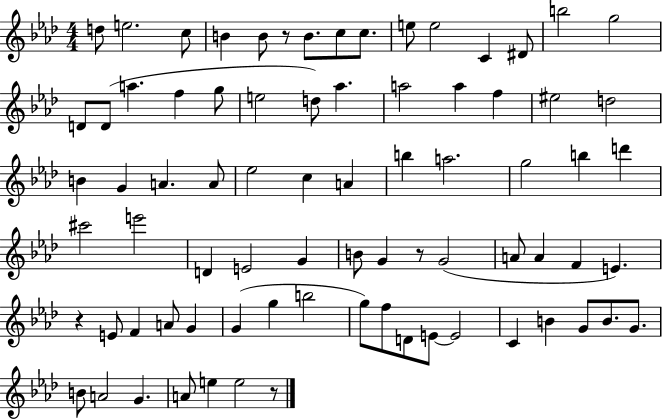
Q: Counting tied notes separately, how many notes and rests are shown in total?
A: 78